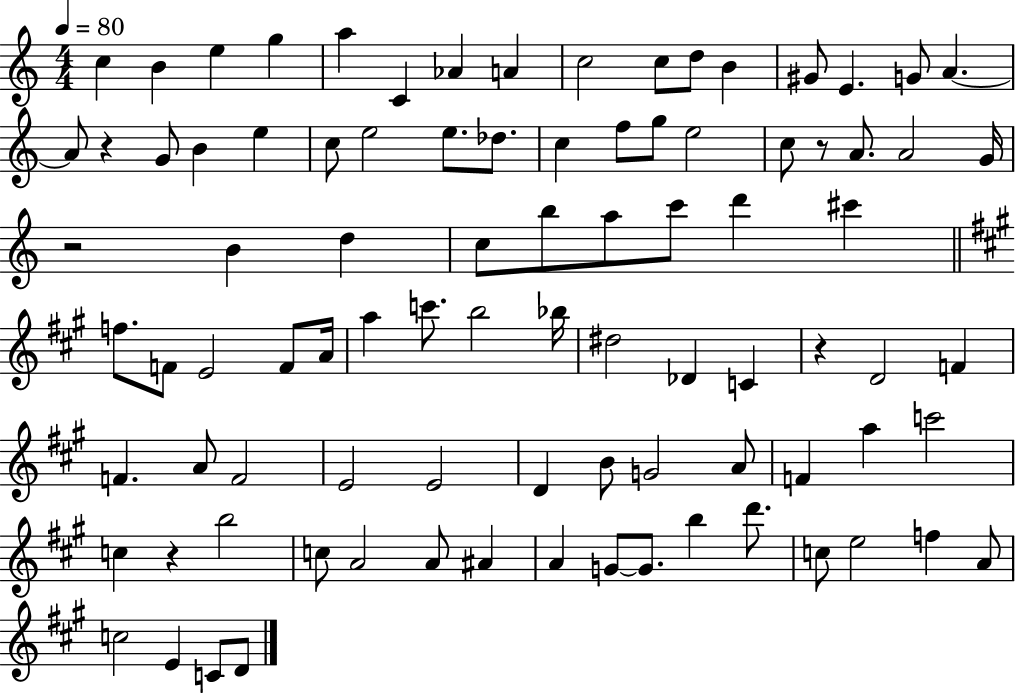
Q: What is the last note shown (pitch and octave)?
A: D4